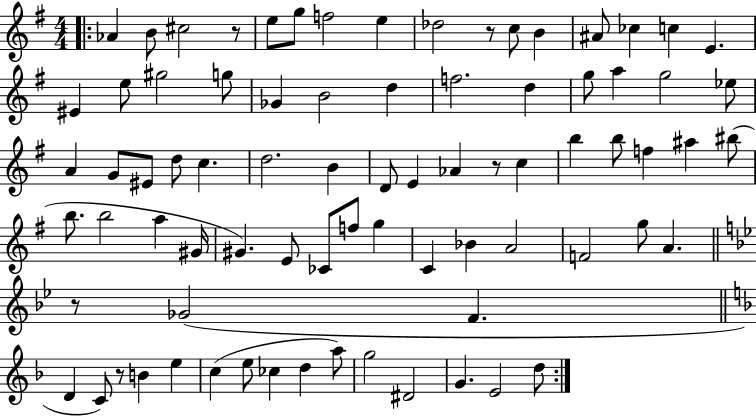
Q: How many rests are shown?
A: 5